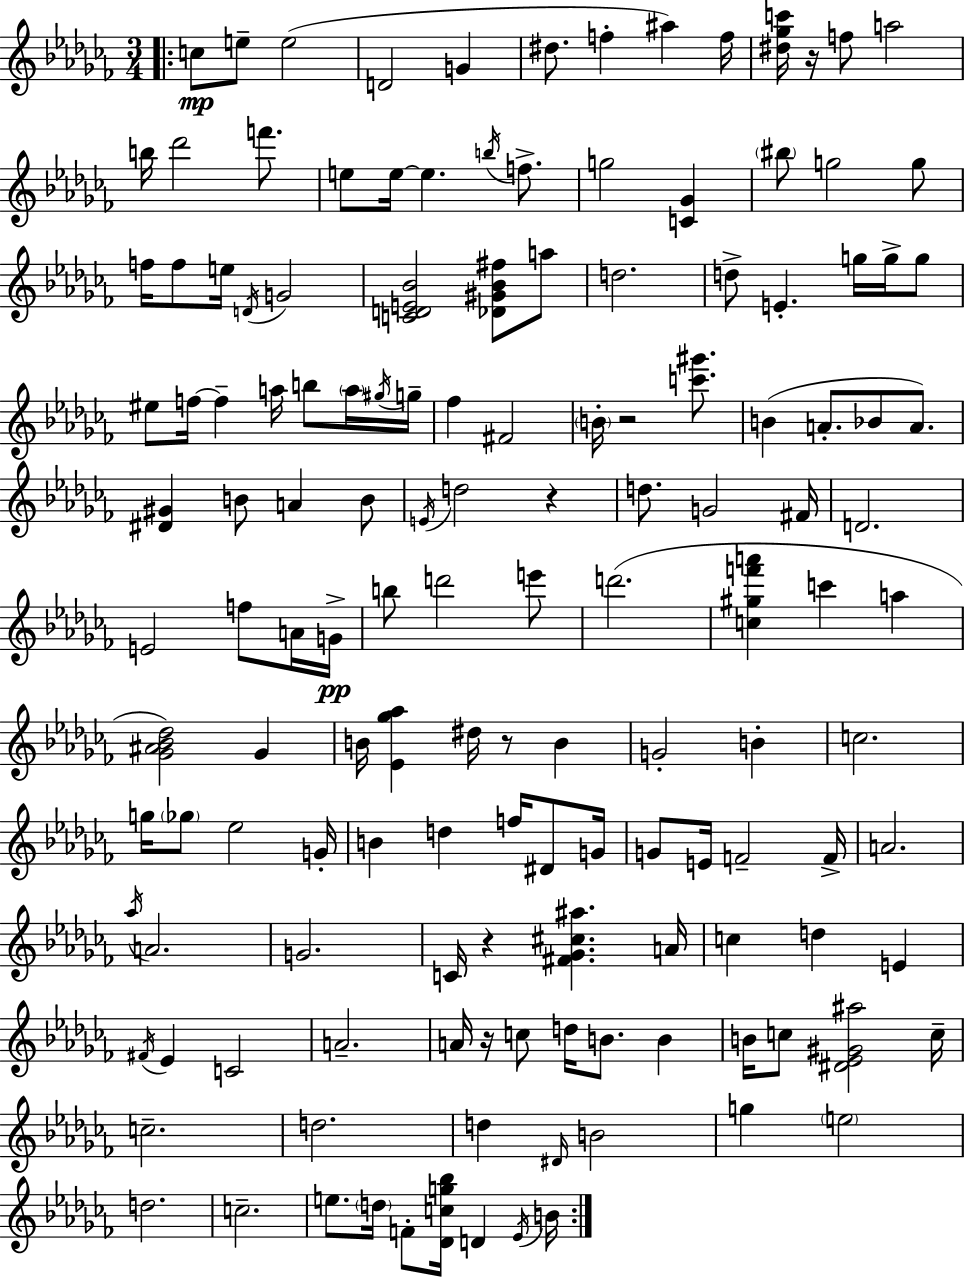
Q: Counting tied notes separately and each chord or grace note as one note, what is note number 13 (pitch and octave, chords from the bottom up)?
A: B5